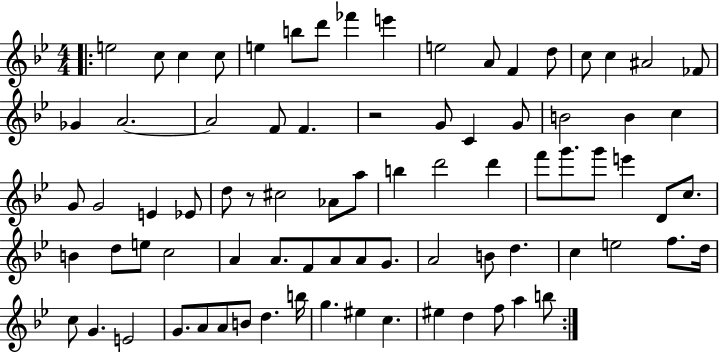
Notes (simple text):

E5/h C5/e C5/q C5/e E5/q B5/e D6/e Fb6/q E6/q E5/h A4/e F4/q D5/e C5/e C5/q A#4/h Fb4/e Gb4/q A4/h. A4/h F4/e F4/q. R/h G4/e C4/q G4/e B4/h B4/q C5/q G4/e G4/h E4/q Eb4/e D5/e R/e C#5/h Ab4/e A5/e B5/q D6/h D6/q F6/e G6/e. G6/e E6/q D4/e C5/e. B4/q D5/e E5/e C5/h A4/q A4/e. F4/e A4/e A4/e G4/e. A4/h B4/e D5/q. C5/q E5/h F5/e. D5/s C5/e G4/q. E4/h G4/e. A4/e A4/e B4/e D5/q. B5/s G5/q. E#5/q C5/q. E#5/q D5/q F5/e A5/q B5/e